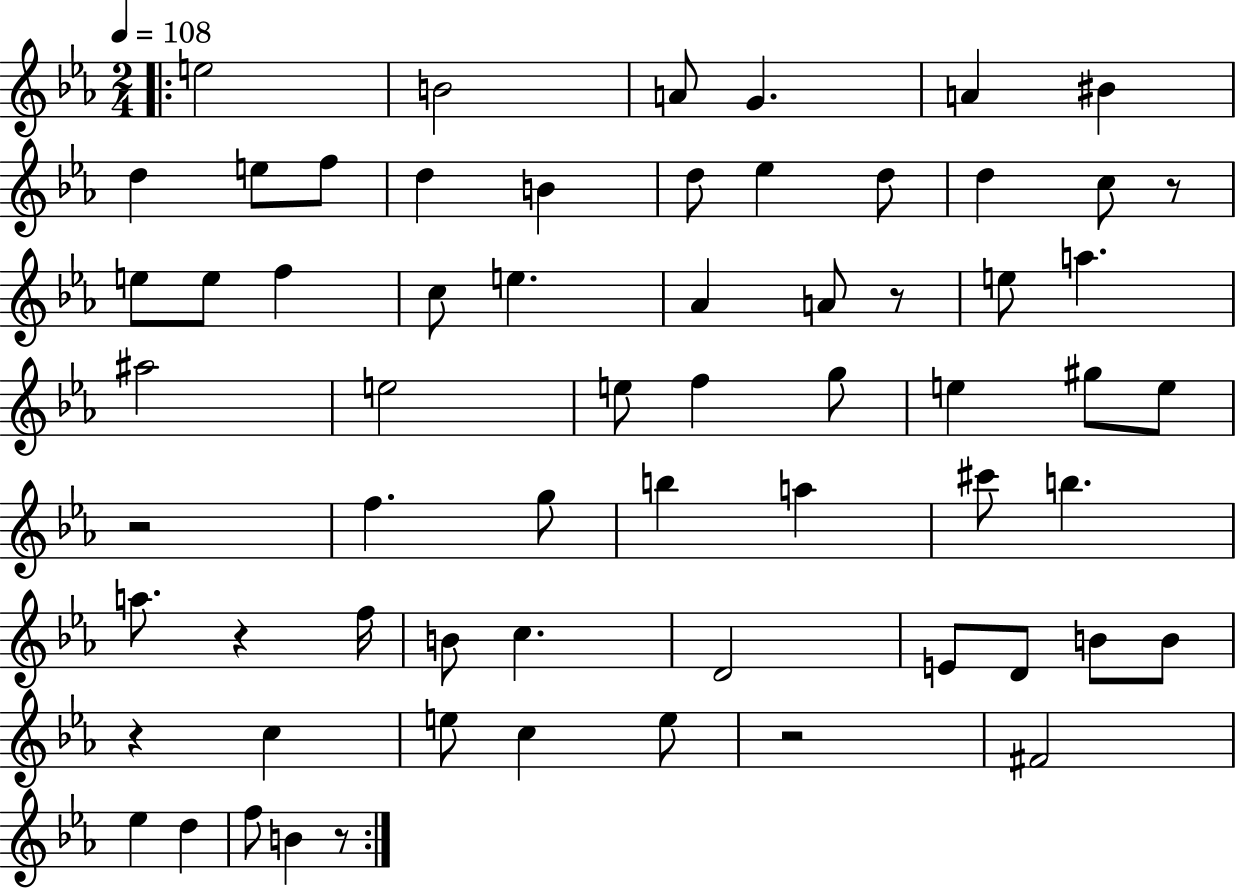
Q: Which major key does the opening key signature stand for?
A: Eb major